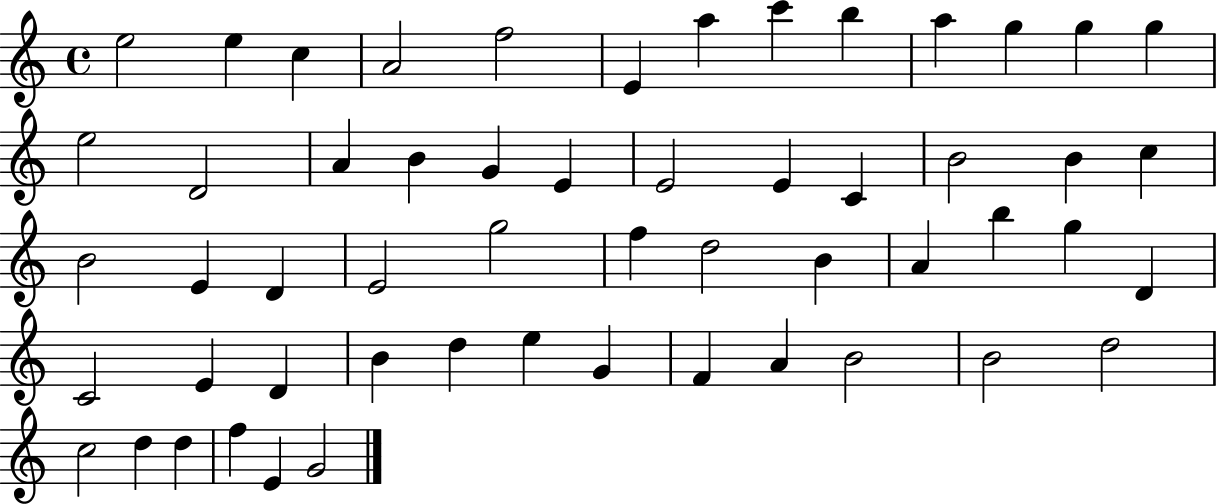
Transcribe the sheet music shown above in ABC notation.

X:1
T:
M:C
L:1/8
K:C
e4 e2 c2 | A4 f4 | E2 a2 c'2 b2 | a2 g2 g2 g2 |
e4 D4 | A2 B2 G2 E2 | E4 E2 C2 | B4 B2 c2 |
B4 E2 D2 | E4 g4 | f2 d4 B2 | A2 b2 g2 D2 |
C4 E2 D2 | B2 d2 e2 G2 | F2 A2 B4 | B4 d4 |
c4 d2 d2 | f2 E2 G4 |]